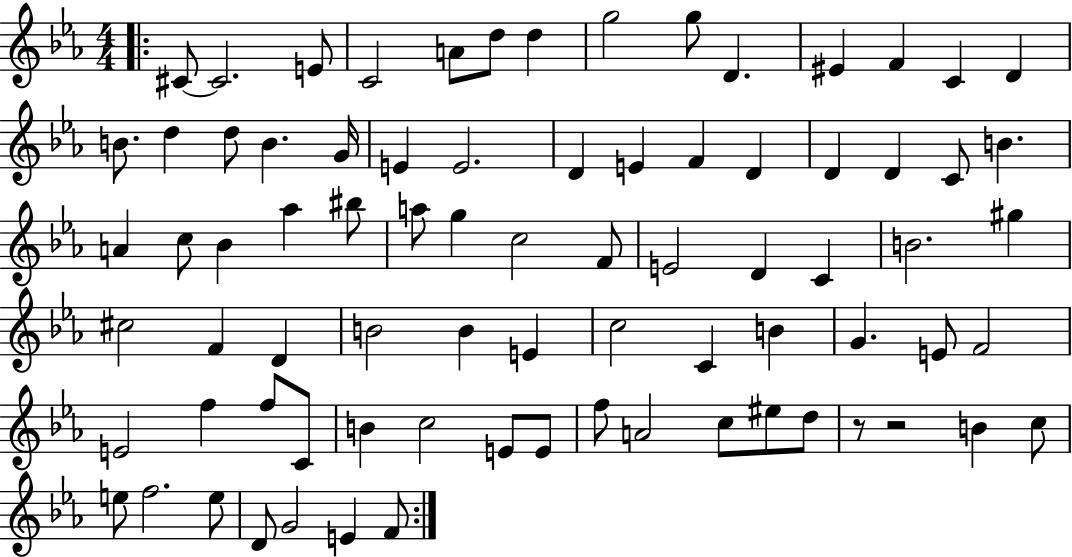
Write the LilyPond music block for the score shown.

{
  \clef treble
  \numericTimeSignature
  \time 4/4
  \key ees \major
  \repeat volta 2 { \bar ".|:" cis'8~ cis'2. e'8 | c'2 a'8 d''8 d''4 | g''2 g''8 d'4. | eis'4 f'4 c'4 d'4 | \break b'8. d''4 d''8 b'4. g'16 | e'4 e'2. | d'4 e'4 f'4 d'4 | d'4 d'4 c'8 b'4. | \break a'4 c''8 bes'4 aes''4 bis''8 | a''8 g''4 c''2 f'8 | e'2 d'4 c'4 | b'2. gis''4 | \break cis''2 f'4 d'4 | b'2 b'4 e'4 | c''2 c'4 b'4 | g'4. e'8 f'2 | \break e'2 f''4 f''8 c'8 | b'4 c''2 e'8 e'8 | f''8 a'2 c''8 eis''8 d''8 | r8 r2 b'4 c''8 | \break e''8 f''2. e''8 | d'8 g'2 e'4 f'8 | }
}